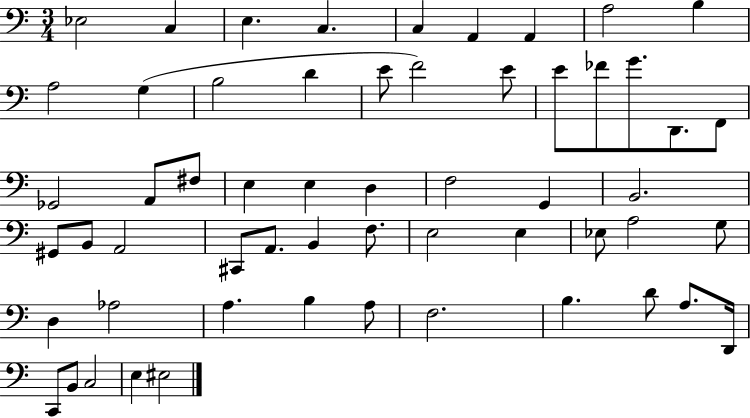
Eb3/h C3/q E3/q. C3/q. C3/q A2/q A2/q A3/h B3/q A3/h G3/q B3/h D4/q E4/e F4/h E4/e E4/e Fb4/e G4/e. D2/e. F2/e Gb2/h A2/e F#3/e E3/q E3/q D3/q F3/h G2/q B2/h. G#2/e B2/e A2/h C#2/e A2/e. B2/q F3/e. E3/h E3/q Eb3/e A3/h G3/e D3/q Ab3/h A3/q. B3/q A3/e F3/h. B3/q. D4/e A3/e. D2/s C2/e B2/e C3/h E3/q E#3/h